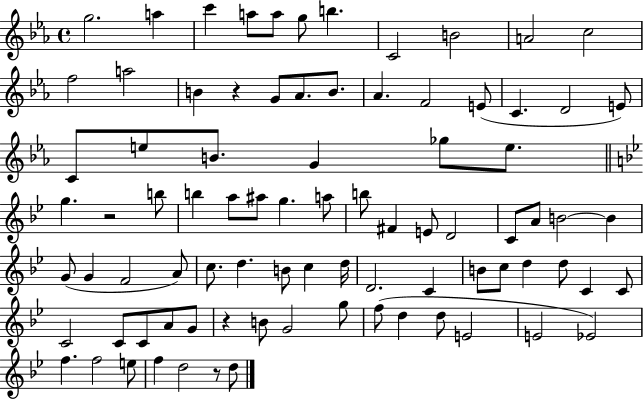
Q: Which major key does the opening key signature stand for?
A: Eb major